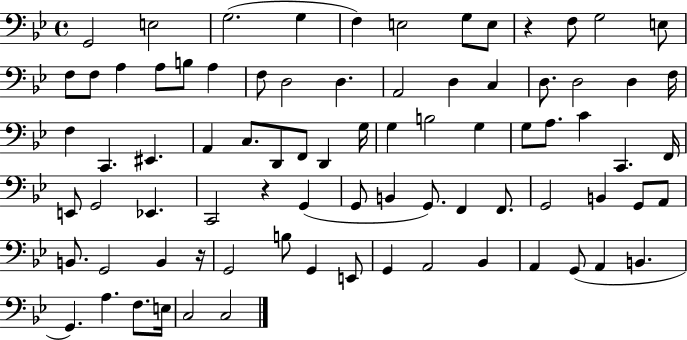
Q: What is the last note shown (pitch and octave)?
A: C3